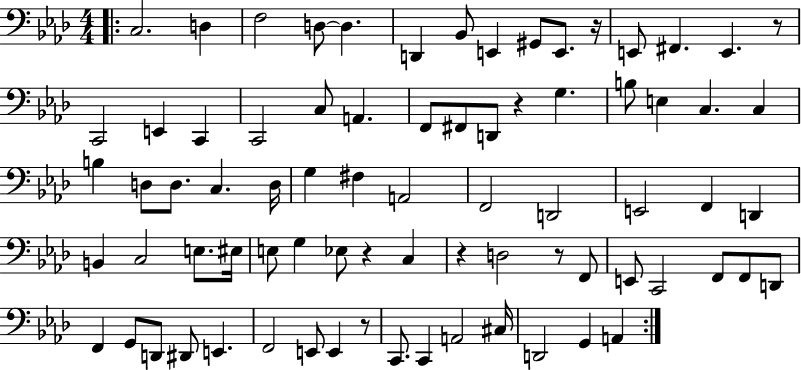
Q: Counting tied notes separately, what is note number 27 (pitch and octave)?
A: C3